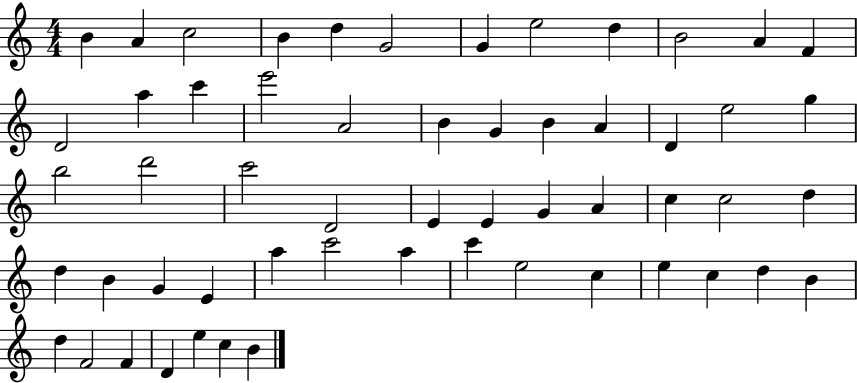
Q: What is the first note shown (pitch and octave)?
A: B4